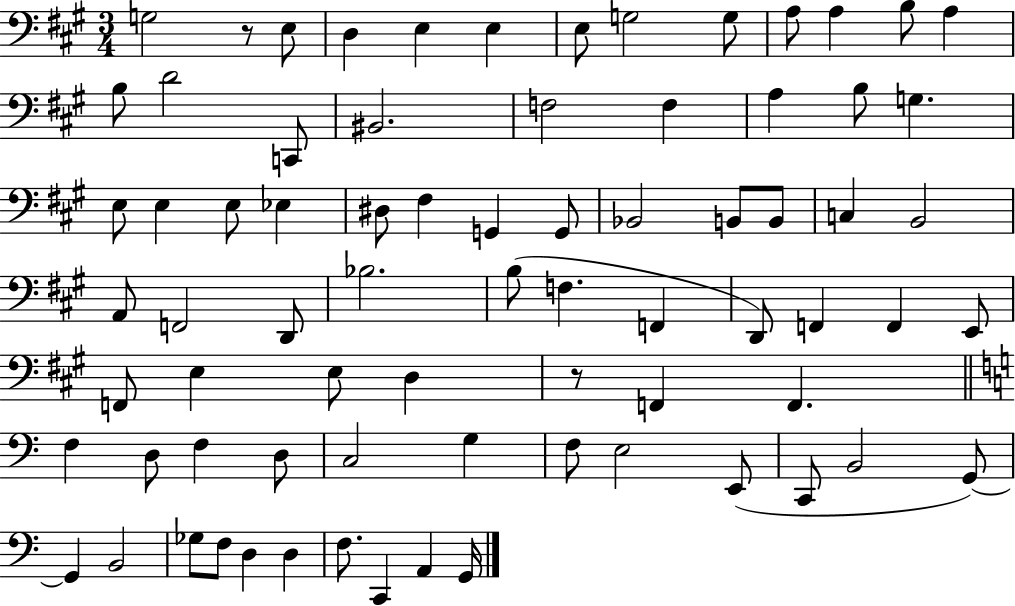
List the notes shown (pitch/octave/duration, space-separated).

G3/h R/e E3/e D3/q E3/q E3/q E3/e G3/h G3/e A3/e A3/q B3/e A3/q B3/e D4/h C2/e B#2/h. F3/h F3/q A3/q B3/e G3/q. E3/e E3/q E3/e Eb3/q D#3/e F#3/q G2/q G2/e Bb2/h B2/e B2/e C3/q B2/h A2/e F2/h D2/e Bb3/h. B3/e F3/q. F2/q D2/e F2/q F2/q E2/e F2/e E3/q E3/e D3/q R/e F2/q F2/q. F3/q D3/e F3/q D3/e C3/h G3/q F3/e E3/h E2/e C2/e B2/h G2/e G2/q B2/h Gb3/e F3/e D3/q D3/q F3/e. C2/q A2/q G2/s